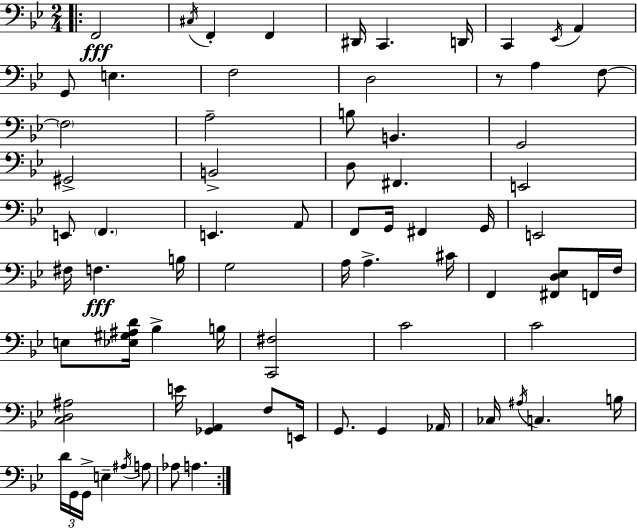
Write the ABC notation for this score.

X:1
T:
M:2/4
L:1/8
K:Bb clef=bass
|: !fff!F,,4 | {/^C,/2} .F,,2 F,,2 | ^D,,/2 C,,3 =D,,/2 | C,,2 {/E,,/2} A,,2 |
G,, =E,3 | F,4 | D,4 | z A,2 F,- |
F,4 | !tenuto!A,4 | =B, =B,,3 | G,,4 |
!accent!^G,,4 | !accent!=B,,4 | D, ^F,,3 | =E,,4 |
=E,, F,,3 | =E,,3 A,, | F,, G,,/2 ^F,,2 G,,/2 | =E,,4 |
^F,/2 !fff!=F,3 =B,/2 | G,4 | A,/2 !accent!A,3 ^C/2 | F,,2 [^F,,D,E,] =F,,/2 =F,/2 |
=E, [_E,^G,^A,D]/2 !accent!B,2 =B,/2 | [C,,^F,]4 | C4 | C4 |
[C,D,^A,]4 | =E/2 [_G,,A,,]2 F, =E,,/2 | G,,3/2 G,,2 _A,,/2 | _C,/2 {/^A,/2} =C,3 =B,/2 |
(3D/2 G,,/2 !accent!G,,/2 !tenuto!=E,2 {/^A,/2} =A, | _A, =A,3 :|